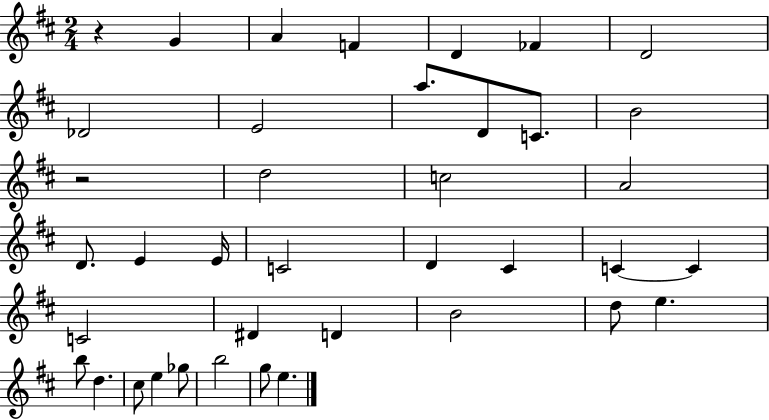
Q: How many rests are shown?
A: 2